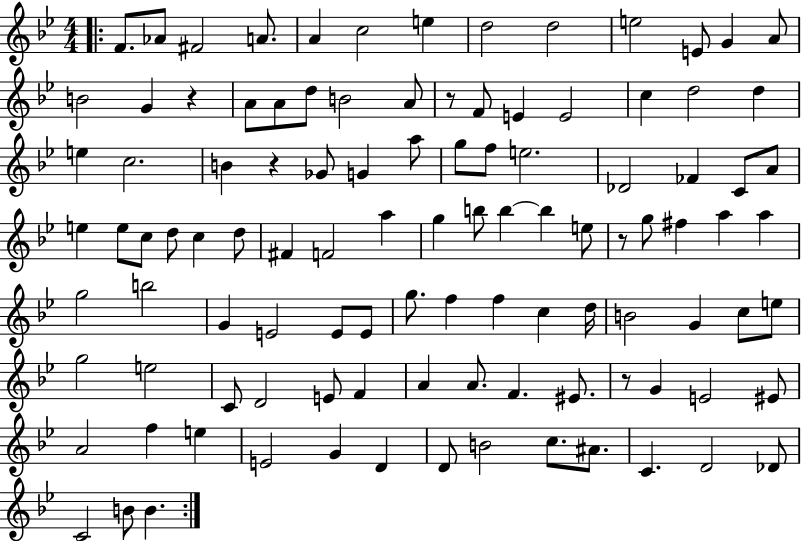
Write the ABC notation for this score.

X:1
T:
M:4/4
L:1/8
K:Bb
|: F3/2 _A ^F4 =A3/2 | A2 c4 =e2 | d4 d4 | =e4 =E G2 A |
=B4 G2 z2 | A A d =B4 A | z F =E2 =E4 | c2 d4 d2 |
=e2 c6 | =B2 z2 _G =G2 a | g f =e6 | _D4 _F2 C A |
=e2 =e c d c2 d | ^F2 =F4 a2 | g2 =b =b2- =b2 =e | z g ^f2 a2 a2 |
g4 =b4 | G2 =E4 =E =E | g3/2 f2 f2 c2 d/2 | =B4 G2 c =e |
g4 =e4 | C D4 =E F2 | A2 A3/2 F3 ^E3/2 | z G2 =E4 ^E |
A4 f2 =e2 | =E4 G2 D2 | D =B4 c3/2 ^A3/2 | C3 D4 _D |
C4 =B =B3 :|